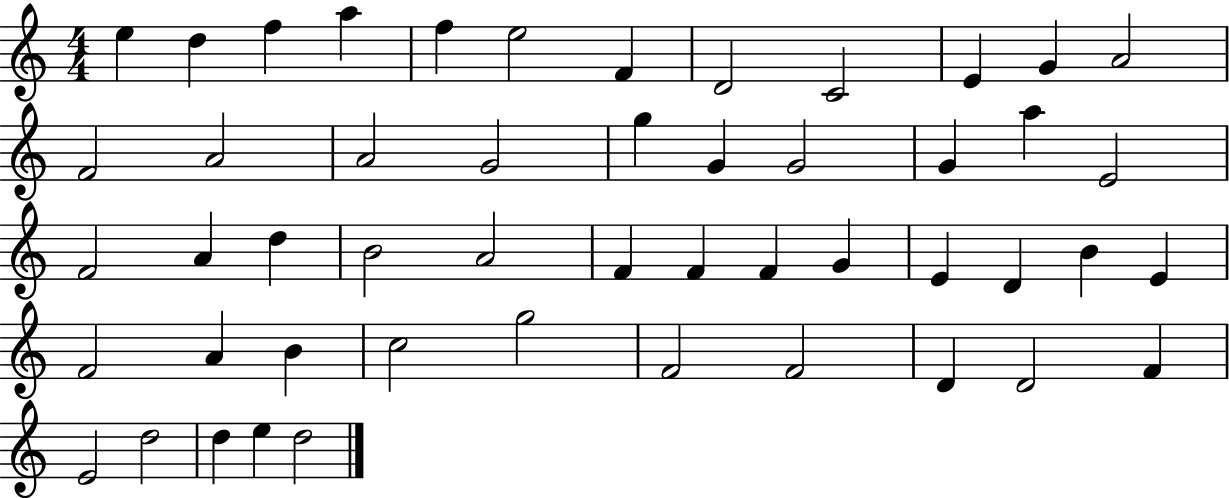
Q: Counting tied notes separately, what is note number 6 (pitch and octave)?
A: E5